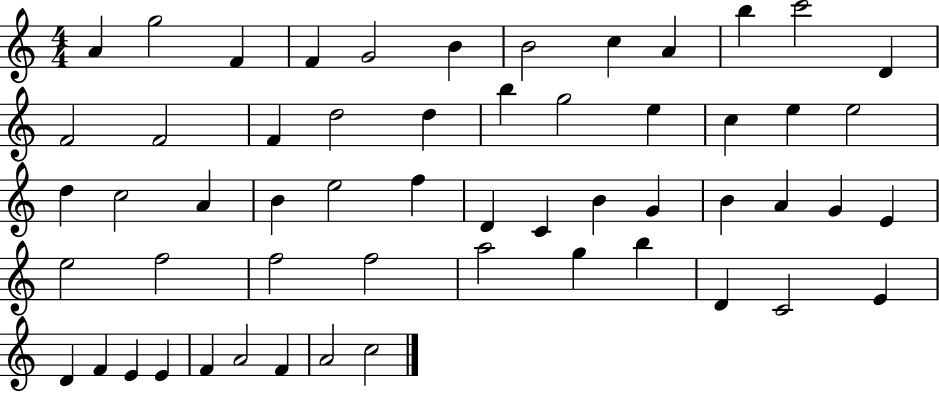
{
  \clef treble
  \numericTimeSignature
  \time 4/4
  \key c \major
  a'4 g''2 f'4 | f'4 g'2 b'4 | b'2 c''4 a'4 | b''4 c'''2 d'4 | \break f'2 f'2 | f'4 d''2 d''4 | b''4 g''2 e''4 | c''4 e''4 e''2 | \break d''4 c''2 a'4 | b'4 e''2 f''4 | d'4 c'4 b'4 g'4 | b'4 a'4 g'4 e'4 | \break e''2 f''2 | f''2 f''2 | a''2 g''4 b''4 | d'4 c'2 e'4 | \break d'4 f'4 e'4 e'4 | f'4 a'2 f'4 | a'2 c''2 | \bar "|."
}